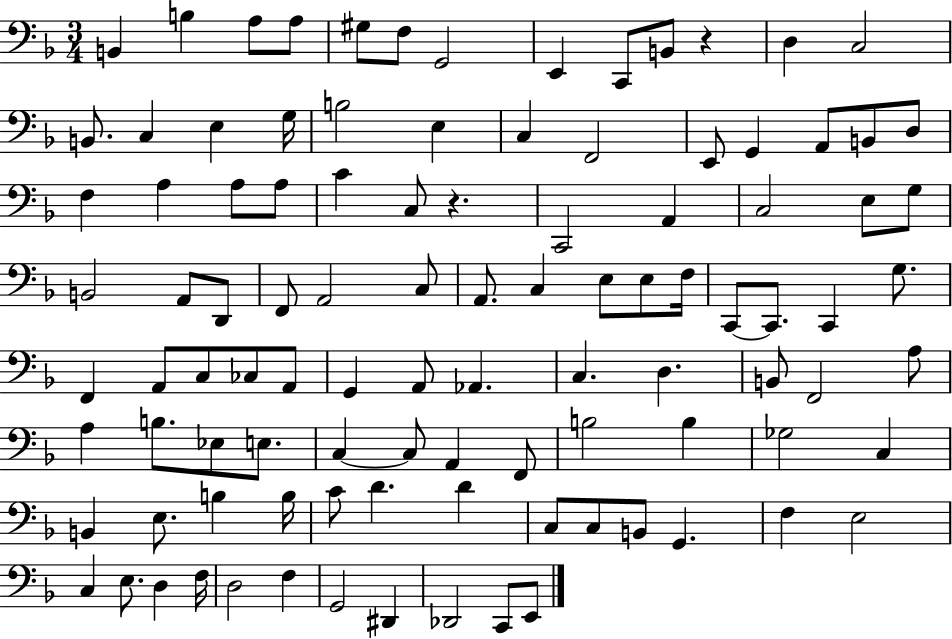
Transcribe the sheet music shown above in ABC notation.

X:1
T:
M:3/4
L:1/8
K:F clef=bass
=B,,2 =B,2 A, A, | ^G, F, =G,,4 | E,,2 C,, =B,, z2 | D,2 C,4 |
=B,,3/2 C,2 E,2 G,/2 | =B,4 E,2 | C,2 F,,4 | E,, G,,2 A,, =B,, D, |
F,2 A,2 A, A, | C2 C, z3 | C,,4 A,,2 | C,4 E, G, |
=B,,4 A,, D,, | F,, A,,4 C, | A,,3/2 C,2 E, E, F,/2 | C,,- C,,3/2 C,,2 G,3/2 |
F,,2 A,, C, _C, A,, | G,,2 A,, _A,,3 | C,3 D,3 | =B,, F,,4 A, |
A,2 =B,3/2 _E, =E,3/2 | C,2- C, A,,2 F,, | =B,4 =B,2 | _G,4 C,2 |
=B,,2 E,3/2 =B,2 =B,/2 | C D3 D2 | C, C, =B,, G,,3 | F,2 E,4 |
C,2 E,3/2 D,2 F,/2 | D,4 F,2 | G,,4 ^D,,2 | _D,,4 C,, E,, |]